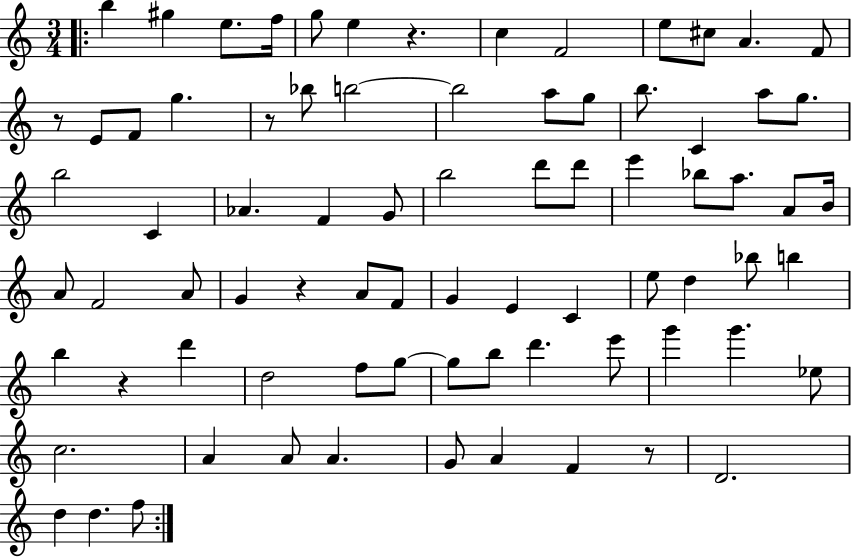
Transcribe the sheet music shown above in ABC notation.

X:1
T:
M:3/4
L:1/8
K:C
|: b2 ^g2 e3/2 f/2 | g e2 z3 | c2 F4 | e ^c A3 F |
z E F g3 | z _b =b4- | b4 a g | b3/2 C2 a g3/2 |
b4 C2 | _A3 F2 G | b4 d' d' | e'2 _b a3/2 A =B/2 |
A F4 A | G2 z2 A F | G2 E2 C2 | e d2 _b =b2 |
b2 z2 d'2 | d4 f g- | g b d'3 e' | g'2 g'3 _e |
c6 | A2 A A3 | G A2 F2 z | D6 |
d2 d3 f :|